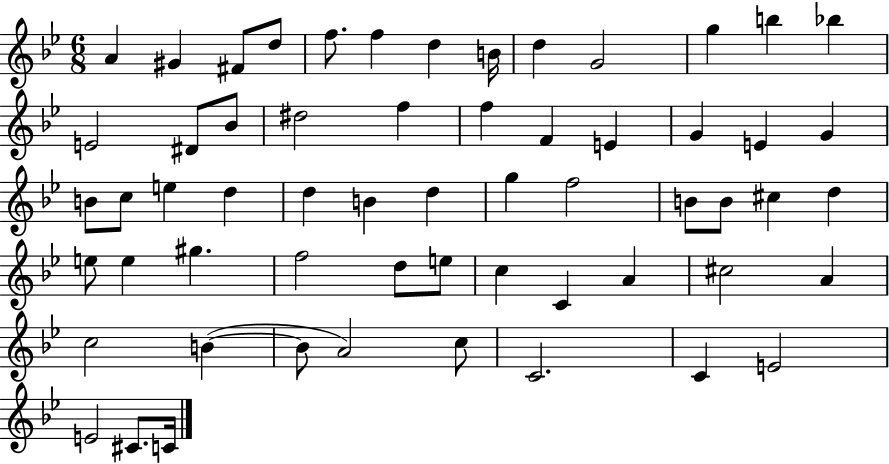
A4/q G#4/q F#4/e D5/e F5/e. F5/q D5/q B4/s D5/q G4/h G5/q B5/q Bb5/q E4/h D#4/e Bb4/e D#5/h F5/q F5/q F4/q E4/q G4/q E4/q G4/q B4/e C5/e E5/q D5/q D5/q B4/q D5/q G5/q F5/h B4/e B4/e C#5/q D5/q E5/e E5/q G#5/q. F5/h D5/e E5/e C5/q C4/q A4/q C#5/h A4/q C5/h B4/q B4/e A4/h C5/e C4/h. C4/q E4/h E4/h C#4/e. C4/s